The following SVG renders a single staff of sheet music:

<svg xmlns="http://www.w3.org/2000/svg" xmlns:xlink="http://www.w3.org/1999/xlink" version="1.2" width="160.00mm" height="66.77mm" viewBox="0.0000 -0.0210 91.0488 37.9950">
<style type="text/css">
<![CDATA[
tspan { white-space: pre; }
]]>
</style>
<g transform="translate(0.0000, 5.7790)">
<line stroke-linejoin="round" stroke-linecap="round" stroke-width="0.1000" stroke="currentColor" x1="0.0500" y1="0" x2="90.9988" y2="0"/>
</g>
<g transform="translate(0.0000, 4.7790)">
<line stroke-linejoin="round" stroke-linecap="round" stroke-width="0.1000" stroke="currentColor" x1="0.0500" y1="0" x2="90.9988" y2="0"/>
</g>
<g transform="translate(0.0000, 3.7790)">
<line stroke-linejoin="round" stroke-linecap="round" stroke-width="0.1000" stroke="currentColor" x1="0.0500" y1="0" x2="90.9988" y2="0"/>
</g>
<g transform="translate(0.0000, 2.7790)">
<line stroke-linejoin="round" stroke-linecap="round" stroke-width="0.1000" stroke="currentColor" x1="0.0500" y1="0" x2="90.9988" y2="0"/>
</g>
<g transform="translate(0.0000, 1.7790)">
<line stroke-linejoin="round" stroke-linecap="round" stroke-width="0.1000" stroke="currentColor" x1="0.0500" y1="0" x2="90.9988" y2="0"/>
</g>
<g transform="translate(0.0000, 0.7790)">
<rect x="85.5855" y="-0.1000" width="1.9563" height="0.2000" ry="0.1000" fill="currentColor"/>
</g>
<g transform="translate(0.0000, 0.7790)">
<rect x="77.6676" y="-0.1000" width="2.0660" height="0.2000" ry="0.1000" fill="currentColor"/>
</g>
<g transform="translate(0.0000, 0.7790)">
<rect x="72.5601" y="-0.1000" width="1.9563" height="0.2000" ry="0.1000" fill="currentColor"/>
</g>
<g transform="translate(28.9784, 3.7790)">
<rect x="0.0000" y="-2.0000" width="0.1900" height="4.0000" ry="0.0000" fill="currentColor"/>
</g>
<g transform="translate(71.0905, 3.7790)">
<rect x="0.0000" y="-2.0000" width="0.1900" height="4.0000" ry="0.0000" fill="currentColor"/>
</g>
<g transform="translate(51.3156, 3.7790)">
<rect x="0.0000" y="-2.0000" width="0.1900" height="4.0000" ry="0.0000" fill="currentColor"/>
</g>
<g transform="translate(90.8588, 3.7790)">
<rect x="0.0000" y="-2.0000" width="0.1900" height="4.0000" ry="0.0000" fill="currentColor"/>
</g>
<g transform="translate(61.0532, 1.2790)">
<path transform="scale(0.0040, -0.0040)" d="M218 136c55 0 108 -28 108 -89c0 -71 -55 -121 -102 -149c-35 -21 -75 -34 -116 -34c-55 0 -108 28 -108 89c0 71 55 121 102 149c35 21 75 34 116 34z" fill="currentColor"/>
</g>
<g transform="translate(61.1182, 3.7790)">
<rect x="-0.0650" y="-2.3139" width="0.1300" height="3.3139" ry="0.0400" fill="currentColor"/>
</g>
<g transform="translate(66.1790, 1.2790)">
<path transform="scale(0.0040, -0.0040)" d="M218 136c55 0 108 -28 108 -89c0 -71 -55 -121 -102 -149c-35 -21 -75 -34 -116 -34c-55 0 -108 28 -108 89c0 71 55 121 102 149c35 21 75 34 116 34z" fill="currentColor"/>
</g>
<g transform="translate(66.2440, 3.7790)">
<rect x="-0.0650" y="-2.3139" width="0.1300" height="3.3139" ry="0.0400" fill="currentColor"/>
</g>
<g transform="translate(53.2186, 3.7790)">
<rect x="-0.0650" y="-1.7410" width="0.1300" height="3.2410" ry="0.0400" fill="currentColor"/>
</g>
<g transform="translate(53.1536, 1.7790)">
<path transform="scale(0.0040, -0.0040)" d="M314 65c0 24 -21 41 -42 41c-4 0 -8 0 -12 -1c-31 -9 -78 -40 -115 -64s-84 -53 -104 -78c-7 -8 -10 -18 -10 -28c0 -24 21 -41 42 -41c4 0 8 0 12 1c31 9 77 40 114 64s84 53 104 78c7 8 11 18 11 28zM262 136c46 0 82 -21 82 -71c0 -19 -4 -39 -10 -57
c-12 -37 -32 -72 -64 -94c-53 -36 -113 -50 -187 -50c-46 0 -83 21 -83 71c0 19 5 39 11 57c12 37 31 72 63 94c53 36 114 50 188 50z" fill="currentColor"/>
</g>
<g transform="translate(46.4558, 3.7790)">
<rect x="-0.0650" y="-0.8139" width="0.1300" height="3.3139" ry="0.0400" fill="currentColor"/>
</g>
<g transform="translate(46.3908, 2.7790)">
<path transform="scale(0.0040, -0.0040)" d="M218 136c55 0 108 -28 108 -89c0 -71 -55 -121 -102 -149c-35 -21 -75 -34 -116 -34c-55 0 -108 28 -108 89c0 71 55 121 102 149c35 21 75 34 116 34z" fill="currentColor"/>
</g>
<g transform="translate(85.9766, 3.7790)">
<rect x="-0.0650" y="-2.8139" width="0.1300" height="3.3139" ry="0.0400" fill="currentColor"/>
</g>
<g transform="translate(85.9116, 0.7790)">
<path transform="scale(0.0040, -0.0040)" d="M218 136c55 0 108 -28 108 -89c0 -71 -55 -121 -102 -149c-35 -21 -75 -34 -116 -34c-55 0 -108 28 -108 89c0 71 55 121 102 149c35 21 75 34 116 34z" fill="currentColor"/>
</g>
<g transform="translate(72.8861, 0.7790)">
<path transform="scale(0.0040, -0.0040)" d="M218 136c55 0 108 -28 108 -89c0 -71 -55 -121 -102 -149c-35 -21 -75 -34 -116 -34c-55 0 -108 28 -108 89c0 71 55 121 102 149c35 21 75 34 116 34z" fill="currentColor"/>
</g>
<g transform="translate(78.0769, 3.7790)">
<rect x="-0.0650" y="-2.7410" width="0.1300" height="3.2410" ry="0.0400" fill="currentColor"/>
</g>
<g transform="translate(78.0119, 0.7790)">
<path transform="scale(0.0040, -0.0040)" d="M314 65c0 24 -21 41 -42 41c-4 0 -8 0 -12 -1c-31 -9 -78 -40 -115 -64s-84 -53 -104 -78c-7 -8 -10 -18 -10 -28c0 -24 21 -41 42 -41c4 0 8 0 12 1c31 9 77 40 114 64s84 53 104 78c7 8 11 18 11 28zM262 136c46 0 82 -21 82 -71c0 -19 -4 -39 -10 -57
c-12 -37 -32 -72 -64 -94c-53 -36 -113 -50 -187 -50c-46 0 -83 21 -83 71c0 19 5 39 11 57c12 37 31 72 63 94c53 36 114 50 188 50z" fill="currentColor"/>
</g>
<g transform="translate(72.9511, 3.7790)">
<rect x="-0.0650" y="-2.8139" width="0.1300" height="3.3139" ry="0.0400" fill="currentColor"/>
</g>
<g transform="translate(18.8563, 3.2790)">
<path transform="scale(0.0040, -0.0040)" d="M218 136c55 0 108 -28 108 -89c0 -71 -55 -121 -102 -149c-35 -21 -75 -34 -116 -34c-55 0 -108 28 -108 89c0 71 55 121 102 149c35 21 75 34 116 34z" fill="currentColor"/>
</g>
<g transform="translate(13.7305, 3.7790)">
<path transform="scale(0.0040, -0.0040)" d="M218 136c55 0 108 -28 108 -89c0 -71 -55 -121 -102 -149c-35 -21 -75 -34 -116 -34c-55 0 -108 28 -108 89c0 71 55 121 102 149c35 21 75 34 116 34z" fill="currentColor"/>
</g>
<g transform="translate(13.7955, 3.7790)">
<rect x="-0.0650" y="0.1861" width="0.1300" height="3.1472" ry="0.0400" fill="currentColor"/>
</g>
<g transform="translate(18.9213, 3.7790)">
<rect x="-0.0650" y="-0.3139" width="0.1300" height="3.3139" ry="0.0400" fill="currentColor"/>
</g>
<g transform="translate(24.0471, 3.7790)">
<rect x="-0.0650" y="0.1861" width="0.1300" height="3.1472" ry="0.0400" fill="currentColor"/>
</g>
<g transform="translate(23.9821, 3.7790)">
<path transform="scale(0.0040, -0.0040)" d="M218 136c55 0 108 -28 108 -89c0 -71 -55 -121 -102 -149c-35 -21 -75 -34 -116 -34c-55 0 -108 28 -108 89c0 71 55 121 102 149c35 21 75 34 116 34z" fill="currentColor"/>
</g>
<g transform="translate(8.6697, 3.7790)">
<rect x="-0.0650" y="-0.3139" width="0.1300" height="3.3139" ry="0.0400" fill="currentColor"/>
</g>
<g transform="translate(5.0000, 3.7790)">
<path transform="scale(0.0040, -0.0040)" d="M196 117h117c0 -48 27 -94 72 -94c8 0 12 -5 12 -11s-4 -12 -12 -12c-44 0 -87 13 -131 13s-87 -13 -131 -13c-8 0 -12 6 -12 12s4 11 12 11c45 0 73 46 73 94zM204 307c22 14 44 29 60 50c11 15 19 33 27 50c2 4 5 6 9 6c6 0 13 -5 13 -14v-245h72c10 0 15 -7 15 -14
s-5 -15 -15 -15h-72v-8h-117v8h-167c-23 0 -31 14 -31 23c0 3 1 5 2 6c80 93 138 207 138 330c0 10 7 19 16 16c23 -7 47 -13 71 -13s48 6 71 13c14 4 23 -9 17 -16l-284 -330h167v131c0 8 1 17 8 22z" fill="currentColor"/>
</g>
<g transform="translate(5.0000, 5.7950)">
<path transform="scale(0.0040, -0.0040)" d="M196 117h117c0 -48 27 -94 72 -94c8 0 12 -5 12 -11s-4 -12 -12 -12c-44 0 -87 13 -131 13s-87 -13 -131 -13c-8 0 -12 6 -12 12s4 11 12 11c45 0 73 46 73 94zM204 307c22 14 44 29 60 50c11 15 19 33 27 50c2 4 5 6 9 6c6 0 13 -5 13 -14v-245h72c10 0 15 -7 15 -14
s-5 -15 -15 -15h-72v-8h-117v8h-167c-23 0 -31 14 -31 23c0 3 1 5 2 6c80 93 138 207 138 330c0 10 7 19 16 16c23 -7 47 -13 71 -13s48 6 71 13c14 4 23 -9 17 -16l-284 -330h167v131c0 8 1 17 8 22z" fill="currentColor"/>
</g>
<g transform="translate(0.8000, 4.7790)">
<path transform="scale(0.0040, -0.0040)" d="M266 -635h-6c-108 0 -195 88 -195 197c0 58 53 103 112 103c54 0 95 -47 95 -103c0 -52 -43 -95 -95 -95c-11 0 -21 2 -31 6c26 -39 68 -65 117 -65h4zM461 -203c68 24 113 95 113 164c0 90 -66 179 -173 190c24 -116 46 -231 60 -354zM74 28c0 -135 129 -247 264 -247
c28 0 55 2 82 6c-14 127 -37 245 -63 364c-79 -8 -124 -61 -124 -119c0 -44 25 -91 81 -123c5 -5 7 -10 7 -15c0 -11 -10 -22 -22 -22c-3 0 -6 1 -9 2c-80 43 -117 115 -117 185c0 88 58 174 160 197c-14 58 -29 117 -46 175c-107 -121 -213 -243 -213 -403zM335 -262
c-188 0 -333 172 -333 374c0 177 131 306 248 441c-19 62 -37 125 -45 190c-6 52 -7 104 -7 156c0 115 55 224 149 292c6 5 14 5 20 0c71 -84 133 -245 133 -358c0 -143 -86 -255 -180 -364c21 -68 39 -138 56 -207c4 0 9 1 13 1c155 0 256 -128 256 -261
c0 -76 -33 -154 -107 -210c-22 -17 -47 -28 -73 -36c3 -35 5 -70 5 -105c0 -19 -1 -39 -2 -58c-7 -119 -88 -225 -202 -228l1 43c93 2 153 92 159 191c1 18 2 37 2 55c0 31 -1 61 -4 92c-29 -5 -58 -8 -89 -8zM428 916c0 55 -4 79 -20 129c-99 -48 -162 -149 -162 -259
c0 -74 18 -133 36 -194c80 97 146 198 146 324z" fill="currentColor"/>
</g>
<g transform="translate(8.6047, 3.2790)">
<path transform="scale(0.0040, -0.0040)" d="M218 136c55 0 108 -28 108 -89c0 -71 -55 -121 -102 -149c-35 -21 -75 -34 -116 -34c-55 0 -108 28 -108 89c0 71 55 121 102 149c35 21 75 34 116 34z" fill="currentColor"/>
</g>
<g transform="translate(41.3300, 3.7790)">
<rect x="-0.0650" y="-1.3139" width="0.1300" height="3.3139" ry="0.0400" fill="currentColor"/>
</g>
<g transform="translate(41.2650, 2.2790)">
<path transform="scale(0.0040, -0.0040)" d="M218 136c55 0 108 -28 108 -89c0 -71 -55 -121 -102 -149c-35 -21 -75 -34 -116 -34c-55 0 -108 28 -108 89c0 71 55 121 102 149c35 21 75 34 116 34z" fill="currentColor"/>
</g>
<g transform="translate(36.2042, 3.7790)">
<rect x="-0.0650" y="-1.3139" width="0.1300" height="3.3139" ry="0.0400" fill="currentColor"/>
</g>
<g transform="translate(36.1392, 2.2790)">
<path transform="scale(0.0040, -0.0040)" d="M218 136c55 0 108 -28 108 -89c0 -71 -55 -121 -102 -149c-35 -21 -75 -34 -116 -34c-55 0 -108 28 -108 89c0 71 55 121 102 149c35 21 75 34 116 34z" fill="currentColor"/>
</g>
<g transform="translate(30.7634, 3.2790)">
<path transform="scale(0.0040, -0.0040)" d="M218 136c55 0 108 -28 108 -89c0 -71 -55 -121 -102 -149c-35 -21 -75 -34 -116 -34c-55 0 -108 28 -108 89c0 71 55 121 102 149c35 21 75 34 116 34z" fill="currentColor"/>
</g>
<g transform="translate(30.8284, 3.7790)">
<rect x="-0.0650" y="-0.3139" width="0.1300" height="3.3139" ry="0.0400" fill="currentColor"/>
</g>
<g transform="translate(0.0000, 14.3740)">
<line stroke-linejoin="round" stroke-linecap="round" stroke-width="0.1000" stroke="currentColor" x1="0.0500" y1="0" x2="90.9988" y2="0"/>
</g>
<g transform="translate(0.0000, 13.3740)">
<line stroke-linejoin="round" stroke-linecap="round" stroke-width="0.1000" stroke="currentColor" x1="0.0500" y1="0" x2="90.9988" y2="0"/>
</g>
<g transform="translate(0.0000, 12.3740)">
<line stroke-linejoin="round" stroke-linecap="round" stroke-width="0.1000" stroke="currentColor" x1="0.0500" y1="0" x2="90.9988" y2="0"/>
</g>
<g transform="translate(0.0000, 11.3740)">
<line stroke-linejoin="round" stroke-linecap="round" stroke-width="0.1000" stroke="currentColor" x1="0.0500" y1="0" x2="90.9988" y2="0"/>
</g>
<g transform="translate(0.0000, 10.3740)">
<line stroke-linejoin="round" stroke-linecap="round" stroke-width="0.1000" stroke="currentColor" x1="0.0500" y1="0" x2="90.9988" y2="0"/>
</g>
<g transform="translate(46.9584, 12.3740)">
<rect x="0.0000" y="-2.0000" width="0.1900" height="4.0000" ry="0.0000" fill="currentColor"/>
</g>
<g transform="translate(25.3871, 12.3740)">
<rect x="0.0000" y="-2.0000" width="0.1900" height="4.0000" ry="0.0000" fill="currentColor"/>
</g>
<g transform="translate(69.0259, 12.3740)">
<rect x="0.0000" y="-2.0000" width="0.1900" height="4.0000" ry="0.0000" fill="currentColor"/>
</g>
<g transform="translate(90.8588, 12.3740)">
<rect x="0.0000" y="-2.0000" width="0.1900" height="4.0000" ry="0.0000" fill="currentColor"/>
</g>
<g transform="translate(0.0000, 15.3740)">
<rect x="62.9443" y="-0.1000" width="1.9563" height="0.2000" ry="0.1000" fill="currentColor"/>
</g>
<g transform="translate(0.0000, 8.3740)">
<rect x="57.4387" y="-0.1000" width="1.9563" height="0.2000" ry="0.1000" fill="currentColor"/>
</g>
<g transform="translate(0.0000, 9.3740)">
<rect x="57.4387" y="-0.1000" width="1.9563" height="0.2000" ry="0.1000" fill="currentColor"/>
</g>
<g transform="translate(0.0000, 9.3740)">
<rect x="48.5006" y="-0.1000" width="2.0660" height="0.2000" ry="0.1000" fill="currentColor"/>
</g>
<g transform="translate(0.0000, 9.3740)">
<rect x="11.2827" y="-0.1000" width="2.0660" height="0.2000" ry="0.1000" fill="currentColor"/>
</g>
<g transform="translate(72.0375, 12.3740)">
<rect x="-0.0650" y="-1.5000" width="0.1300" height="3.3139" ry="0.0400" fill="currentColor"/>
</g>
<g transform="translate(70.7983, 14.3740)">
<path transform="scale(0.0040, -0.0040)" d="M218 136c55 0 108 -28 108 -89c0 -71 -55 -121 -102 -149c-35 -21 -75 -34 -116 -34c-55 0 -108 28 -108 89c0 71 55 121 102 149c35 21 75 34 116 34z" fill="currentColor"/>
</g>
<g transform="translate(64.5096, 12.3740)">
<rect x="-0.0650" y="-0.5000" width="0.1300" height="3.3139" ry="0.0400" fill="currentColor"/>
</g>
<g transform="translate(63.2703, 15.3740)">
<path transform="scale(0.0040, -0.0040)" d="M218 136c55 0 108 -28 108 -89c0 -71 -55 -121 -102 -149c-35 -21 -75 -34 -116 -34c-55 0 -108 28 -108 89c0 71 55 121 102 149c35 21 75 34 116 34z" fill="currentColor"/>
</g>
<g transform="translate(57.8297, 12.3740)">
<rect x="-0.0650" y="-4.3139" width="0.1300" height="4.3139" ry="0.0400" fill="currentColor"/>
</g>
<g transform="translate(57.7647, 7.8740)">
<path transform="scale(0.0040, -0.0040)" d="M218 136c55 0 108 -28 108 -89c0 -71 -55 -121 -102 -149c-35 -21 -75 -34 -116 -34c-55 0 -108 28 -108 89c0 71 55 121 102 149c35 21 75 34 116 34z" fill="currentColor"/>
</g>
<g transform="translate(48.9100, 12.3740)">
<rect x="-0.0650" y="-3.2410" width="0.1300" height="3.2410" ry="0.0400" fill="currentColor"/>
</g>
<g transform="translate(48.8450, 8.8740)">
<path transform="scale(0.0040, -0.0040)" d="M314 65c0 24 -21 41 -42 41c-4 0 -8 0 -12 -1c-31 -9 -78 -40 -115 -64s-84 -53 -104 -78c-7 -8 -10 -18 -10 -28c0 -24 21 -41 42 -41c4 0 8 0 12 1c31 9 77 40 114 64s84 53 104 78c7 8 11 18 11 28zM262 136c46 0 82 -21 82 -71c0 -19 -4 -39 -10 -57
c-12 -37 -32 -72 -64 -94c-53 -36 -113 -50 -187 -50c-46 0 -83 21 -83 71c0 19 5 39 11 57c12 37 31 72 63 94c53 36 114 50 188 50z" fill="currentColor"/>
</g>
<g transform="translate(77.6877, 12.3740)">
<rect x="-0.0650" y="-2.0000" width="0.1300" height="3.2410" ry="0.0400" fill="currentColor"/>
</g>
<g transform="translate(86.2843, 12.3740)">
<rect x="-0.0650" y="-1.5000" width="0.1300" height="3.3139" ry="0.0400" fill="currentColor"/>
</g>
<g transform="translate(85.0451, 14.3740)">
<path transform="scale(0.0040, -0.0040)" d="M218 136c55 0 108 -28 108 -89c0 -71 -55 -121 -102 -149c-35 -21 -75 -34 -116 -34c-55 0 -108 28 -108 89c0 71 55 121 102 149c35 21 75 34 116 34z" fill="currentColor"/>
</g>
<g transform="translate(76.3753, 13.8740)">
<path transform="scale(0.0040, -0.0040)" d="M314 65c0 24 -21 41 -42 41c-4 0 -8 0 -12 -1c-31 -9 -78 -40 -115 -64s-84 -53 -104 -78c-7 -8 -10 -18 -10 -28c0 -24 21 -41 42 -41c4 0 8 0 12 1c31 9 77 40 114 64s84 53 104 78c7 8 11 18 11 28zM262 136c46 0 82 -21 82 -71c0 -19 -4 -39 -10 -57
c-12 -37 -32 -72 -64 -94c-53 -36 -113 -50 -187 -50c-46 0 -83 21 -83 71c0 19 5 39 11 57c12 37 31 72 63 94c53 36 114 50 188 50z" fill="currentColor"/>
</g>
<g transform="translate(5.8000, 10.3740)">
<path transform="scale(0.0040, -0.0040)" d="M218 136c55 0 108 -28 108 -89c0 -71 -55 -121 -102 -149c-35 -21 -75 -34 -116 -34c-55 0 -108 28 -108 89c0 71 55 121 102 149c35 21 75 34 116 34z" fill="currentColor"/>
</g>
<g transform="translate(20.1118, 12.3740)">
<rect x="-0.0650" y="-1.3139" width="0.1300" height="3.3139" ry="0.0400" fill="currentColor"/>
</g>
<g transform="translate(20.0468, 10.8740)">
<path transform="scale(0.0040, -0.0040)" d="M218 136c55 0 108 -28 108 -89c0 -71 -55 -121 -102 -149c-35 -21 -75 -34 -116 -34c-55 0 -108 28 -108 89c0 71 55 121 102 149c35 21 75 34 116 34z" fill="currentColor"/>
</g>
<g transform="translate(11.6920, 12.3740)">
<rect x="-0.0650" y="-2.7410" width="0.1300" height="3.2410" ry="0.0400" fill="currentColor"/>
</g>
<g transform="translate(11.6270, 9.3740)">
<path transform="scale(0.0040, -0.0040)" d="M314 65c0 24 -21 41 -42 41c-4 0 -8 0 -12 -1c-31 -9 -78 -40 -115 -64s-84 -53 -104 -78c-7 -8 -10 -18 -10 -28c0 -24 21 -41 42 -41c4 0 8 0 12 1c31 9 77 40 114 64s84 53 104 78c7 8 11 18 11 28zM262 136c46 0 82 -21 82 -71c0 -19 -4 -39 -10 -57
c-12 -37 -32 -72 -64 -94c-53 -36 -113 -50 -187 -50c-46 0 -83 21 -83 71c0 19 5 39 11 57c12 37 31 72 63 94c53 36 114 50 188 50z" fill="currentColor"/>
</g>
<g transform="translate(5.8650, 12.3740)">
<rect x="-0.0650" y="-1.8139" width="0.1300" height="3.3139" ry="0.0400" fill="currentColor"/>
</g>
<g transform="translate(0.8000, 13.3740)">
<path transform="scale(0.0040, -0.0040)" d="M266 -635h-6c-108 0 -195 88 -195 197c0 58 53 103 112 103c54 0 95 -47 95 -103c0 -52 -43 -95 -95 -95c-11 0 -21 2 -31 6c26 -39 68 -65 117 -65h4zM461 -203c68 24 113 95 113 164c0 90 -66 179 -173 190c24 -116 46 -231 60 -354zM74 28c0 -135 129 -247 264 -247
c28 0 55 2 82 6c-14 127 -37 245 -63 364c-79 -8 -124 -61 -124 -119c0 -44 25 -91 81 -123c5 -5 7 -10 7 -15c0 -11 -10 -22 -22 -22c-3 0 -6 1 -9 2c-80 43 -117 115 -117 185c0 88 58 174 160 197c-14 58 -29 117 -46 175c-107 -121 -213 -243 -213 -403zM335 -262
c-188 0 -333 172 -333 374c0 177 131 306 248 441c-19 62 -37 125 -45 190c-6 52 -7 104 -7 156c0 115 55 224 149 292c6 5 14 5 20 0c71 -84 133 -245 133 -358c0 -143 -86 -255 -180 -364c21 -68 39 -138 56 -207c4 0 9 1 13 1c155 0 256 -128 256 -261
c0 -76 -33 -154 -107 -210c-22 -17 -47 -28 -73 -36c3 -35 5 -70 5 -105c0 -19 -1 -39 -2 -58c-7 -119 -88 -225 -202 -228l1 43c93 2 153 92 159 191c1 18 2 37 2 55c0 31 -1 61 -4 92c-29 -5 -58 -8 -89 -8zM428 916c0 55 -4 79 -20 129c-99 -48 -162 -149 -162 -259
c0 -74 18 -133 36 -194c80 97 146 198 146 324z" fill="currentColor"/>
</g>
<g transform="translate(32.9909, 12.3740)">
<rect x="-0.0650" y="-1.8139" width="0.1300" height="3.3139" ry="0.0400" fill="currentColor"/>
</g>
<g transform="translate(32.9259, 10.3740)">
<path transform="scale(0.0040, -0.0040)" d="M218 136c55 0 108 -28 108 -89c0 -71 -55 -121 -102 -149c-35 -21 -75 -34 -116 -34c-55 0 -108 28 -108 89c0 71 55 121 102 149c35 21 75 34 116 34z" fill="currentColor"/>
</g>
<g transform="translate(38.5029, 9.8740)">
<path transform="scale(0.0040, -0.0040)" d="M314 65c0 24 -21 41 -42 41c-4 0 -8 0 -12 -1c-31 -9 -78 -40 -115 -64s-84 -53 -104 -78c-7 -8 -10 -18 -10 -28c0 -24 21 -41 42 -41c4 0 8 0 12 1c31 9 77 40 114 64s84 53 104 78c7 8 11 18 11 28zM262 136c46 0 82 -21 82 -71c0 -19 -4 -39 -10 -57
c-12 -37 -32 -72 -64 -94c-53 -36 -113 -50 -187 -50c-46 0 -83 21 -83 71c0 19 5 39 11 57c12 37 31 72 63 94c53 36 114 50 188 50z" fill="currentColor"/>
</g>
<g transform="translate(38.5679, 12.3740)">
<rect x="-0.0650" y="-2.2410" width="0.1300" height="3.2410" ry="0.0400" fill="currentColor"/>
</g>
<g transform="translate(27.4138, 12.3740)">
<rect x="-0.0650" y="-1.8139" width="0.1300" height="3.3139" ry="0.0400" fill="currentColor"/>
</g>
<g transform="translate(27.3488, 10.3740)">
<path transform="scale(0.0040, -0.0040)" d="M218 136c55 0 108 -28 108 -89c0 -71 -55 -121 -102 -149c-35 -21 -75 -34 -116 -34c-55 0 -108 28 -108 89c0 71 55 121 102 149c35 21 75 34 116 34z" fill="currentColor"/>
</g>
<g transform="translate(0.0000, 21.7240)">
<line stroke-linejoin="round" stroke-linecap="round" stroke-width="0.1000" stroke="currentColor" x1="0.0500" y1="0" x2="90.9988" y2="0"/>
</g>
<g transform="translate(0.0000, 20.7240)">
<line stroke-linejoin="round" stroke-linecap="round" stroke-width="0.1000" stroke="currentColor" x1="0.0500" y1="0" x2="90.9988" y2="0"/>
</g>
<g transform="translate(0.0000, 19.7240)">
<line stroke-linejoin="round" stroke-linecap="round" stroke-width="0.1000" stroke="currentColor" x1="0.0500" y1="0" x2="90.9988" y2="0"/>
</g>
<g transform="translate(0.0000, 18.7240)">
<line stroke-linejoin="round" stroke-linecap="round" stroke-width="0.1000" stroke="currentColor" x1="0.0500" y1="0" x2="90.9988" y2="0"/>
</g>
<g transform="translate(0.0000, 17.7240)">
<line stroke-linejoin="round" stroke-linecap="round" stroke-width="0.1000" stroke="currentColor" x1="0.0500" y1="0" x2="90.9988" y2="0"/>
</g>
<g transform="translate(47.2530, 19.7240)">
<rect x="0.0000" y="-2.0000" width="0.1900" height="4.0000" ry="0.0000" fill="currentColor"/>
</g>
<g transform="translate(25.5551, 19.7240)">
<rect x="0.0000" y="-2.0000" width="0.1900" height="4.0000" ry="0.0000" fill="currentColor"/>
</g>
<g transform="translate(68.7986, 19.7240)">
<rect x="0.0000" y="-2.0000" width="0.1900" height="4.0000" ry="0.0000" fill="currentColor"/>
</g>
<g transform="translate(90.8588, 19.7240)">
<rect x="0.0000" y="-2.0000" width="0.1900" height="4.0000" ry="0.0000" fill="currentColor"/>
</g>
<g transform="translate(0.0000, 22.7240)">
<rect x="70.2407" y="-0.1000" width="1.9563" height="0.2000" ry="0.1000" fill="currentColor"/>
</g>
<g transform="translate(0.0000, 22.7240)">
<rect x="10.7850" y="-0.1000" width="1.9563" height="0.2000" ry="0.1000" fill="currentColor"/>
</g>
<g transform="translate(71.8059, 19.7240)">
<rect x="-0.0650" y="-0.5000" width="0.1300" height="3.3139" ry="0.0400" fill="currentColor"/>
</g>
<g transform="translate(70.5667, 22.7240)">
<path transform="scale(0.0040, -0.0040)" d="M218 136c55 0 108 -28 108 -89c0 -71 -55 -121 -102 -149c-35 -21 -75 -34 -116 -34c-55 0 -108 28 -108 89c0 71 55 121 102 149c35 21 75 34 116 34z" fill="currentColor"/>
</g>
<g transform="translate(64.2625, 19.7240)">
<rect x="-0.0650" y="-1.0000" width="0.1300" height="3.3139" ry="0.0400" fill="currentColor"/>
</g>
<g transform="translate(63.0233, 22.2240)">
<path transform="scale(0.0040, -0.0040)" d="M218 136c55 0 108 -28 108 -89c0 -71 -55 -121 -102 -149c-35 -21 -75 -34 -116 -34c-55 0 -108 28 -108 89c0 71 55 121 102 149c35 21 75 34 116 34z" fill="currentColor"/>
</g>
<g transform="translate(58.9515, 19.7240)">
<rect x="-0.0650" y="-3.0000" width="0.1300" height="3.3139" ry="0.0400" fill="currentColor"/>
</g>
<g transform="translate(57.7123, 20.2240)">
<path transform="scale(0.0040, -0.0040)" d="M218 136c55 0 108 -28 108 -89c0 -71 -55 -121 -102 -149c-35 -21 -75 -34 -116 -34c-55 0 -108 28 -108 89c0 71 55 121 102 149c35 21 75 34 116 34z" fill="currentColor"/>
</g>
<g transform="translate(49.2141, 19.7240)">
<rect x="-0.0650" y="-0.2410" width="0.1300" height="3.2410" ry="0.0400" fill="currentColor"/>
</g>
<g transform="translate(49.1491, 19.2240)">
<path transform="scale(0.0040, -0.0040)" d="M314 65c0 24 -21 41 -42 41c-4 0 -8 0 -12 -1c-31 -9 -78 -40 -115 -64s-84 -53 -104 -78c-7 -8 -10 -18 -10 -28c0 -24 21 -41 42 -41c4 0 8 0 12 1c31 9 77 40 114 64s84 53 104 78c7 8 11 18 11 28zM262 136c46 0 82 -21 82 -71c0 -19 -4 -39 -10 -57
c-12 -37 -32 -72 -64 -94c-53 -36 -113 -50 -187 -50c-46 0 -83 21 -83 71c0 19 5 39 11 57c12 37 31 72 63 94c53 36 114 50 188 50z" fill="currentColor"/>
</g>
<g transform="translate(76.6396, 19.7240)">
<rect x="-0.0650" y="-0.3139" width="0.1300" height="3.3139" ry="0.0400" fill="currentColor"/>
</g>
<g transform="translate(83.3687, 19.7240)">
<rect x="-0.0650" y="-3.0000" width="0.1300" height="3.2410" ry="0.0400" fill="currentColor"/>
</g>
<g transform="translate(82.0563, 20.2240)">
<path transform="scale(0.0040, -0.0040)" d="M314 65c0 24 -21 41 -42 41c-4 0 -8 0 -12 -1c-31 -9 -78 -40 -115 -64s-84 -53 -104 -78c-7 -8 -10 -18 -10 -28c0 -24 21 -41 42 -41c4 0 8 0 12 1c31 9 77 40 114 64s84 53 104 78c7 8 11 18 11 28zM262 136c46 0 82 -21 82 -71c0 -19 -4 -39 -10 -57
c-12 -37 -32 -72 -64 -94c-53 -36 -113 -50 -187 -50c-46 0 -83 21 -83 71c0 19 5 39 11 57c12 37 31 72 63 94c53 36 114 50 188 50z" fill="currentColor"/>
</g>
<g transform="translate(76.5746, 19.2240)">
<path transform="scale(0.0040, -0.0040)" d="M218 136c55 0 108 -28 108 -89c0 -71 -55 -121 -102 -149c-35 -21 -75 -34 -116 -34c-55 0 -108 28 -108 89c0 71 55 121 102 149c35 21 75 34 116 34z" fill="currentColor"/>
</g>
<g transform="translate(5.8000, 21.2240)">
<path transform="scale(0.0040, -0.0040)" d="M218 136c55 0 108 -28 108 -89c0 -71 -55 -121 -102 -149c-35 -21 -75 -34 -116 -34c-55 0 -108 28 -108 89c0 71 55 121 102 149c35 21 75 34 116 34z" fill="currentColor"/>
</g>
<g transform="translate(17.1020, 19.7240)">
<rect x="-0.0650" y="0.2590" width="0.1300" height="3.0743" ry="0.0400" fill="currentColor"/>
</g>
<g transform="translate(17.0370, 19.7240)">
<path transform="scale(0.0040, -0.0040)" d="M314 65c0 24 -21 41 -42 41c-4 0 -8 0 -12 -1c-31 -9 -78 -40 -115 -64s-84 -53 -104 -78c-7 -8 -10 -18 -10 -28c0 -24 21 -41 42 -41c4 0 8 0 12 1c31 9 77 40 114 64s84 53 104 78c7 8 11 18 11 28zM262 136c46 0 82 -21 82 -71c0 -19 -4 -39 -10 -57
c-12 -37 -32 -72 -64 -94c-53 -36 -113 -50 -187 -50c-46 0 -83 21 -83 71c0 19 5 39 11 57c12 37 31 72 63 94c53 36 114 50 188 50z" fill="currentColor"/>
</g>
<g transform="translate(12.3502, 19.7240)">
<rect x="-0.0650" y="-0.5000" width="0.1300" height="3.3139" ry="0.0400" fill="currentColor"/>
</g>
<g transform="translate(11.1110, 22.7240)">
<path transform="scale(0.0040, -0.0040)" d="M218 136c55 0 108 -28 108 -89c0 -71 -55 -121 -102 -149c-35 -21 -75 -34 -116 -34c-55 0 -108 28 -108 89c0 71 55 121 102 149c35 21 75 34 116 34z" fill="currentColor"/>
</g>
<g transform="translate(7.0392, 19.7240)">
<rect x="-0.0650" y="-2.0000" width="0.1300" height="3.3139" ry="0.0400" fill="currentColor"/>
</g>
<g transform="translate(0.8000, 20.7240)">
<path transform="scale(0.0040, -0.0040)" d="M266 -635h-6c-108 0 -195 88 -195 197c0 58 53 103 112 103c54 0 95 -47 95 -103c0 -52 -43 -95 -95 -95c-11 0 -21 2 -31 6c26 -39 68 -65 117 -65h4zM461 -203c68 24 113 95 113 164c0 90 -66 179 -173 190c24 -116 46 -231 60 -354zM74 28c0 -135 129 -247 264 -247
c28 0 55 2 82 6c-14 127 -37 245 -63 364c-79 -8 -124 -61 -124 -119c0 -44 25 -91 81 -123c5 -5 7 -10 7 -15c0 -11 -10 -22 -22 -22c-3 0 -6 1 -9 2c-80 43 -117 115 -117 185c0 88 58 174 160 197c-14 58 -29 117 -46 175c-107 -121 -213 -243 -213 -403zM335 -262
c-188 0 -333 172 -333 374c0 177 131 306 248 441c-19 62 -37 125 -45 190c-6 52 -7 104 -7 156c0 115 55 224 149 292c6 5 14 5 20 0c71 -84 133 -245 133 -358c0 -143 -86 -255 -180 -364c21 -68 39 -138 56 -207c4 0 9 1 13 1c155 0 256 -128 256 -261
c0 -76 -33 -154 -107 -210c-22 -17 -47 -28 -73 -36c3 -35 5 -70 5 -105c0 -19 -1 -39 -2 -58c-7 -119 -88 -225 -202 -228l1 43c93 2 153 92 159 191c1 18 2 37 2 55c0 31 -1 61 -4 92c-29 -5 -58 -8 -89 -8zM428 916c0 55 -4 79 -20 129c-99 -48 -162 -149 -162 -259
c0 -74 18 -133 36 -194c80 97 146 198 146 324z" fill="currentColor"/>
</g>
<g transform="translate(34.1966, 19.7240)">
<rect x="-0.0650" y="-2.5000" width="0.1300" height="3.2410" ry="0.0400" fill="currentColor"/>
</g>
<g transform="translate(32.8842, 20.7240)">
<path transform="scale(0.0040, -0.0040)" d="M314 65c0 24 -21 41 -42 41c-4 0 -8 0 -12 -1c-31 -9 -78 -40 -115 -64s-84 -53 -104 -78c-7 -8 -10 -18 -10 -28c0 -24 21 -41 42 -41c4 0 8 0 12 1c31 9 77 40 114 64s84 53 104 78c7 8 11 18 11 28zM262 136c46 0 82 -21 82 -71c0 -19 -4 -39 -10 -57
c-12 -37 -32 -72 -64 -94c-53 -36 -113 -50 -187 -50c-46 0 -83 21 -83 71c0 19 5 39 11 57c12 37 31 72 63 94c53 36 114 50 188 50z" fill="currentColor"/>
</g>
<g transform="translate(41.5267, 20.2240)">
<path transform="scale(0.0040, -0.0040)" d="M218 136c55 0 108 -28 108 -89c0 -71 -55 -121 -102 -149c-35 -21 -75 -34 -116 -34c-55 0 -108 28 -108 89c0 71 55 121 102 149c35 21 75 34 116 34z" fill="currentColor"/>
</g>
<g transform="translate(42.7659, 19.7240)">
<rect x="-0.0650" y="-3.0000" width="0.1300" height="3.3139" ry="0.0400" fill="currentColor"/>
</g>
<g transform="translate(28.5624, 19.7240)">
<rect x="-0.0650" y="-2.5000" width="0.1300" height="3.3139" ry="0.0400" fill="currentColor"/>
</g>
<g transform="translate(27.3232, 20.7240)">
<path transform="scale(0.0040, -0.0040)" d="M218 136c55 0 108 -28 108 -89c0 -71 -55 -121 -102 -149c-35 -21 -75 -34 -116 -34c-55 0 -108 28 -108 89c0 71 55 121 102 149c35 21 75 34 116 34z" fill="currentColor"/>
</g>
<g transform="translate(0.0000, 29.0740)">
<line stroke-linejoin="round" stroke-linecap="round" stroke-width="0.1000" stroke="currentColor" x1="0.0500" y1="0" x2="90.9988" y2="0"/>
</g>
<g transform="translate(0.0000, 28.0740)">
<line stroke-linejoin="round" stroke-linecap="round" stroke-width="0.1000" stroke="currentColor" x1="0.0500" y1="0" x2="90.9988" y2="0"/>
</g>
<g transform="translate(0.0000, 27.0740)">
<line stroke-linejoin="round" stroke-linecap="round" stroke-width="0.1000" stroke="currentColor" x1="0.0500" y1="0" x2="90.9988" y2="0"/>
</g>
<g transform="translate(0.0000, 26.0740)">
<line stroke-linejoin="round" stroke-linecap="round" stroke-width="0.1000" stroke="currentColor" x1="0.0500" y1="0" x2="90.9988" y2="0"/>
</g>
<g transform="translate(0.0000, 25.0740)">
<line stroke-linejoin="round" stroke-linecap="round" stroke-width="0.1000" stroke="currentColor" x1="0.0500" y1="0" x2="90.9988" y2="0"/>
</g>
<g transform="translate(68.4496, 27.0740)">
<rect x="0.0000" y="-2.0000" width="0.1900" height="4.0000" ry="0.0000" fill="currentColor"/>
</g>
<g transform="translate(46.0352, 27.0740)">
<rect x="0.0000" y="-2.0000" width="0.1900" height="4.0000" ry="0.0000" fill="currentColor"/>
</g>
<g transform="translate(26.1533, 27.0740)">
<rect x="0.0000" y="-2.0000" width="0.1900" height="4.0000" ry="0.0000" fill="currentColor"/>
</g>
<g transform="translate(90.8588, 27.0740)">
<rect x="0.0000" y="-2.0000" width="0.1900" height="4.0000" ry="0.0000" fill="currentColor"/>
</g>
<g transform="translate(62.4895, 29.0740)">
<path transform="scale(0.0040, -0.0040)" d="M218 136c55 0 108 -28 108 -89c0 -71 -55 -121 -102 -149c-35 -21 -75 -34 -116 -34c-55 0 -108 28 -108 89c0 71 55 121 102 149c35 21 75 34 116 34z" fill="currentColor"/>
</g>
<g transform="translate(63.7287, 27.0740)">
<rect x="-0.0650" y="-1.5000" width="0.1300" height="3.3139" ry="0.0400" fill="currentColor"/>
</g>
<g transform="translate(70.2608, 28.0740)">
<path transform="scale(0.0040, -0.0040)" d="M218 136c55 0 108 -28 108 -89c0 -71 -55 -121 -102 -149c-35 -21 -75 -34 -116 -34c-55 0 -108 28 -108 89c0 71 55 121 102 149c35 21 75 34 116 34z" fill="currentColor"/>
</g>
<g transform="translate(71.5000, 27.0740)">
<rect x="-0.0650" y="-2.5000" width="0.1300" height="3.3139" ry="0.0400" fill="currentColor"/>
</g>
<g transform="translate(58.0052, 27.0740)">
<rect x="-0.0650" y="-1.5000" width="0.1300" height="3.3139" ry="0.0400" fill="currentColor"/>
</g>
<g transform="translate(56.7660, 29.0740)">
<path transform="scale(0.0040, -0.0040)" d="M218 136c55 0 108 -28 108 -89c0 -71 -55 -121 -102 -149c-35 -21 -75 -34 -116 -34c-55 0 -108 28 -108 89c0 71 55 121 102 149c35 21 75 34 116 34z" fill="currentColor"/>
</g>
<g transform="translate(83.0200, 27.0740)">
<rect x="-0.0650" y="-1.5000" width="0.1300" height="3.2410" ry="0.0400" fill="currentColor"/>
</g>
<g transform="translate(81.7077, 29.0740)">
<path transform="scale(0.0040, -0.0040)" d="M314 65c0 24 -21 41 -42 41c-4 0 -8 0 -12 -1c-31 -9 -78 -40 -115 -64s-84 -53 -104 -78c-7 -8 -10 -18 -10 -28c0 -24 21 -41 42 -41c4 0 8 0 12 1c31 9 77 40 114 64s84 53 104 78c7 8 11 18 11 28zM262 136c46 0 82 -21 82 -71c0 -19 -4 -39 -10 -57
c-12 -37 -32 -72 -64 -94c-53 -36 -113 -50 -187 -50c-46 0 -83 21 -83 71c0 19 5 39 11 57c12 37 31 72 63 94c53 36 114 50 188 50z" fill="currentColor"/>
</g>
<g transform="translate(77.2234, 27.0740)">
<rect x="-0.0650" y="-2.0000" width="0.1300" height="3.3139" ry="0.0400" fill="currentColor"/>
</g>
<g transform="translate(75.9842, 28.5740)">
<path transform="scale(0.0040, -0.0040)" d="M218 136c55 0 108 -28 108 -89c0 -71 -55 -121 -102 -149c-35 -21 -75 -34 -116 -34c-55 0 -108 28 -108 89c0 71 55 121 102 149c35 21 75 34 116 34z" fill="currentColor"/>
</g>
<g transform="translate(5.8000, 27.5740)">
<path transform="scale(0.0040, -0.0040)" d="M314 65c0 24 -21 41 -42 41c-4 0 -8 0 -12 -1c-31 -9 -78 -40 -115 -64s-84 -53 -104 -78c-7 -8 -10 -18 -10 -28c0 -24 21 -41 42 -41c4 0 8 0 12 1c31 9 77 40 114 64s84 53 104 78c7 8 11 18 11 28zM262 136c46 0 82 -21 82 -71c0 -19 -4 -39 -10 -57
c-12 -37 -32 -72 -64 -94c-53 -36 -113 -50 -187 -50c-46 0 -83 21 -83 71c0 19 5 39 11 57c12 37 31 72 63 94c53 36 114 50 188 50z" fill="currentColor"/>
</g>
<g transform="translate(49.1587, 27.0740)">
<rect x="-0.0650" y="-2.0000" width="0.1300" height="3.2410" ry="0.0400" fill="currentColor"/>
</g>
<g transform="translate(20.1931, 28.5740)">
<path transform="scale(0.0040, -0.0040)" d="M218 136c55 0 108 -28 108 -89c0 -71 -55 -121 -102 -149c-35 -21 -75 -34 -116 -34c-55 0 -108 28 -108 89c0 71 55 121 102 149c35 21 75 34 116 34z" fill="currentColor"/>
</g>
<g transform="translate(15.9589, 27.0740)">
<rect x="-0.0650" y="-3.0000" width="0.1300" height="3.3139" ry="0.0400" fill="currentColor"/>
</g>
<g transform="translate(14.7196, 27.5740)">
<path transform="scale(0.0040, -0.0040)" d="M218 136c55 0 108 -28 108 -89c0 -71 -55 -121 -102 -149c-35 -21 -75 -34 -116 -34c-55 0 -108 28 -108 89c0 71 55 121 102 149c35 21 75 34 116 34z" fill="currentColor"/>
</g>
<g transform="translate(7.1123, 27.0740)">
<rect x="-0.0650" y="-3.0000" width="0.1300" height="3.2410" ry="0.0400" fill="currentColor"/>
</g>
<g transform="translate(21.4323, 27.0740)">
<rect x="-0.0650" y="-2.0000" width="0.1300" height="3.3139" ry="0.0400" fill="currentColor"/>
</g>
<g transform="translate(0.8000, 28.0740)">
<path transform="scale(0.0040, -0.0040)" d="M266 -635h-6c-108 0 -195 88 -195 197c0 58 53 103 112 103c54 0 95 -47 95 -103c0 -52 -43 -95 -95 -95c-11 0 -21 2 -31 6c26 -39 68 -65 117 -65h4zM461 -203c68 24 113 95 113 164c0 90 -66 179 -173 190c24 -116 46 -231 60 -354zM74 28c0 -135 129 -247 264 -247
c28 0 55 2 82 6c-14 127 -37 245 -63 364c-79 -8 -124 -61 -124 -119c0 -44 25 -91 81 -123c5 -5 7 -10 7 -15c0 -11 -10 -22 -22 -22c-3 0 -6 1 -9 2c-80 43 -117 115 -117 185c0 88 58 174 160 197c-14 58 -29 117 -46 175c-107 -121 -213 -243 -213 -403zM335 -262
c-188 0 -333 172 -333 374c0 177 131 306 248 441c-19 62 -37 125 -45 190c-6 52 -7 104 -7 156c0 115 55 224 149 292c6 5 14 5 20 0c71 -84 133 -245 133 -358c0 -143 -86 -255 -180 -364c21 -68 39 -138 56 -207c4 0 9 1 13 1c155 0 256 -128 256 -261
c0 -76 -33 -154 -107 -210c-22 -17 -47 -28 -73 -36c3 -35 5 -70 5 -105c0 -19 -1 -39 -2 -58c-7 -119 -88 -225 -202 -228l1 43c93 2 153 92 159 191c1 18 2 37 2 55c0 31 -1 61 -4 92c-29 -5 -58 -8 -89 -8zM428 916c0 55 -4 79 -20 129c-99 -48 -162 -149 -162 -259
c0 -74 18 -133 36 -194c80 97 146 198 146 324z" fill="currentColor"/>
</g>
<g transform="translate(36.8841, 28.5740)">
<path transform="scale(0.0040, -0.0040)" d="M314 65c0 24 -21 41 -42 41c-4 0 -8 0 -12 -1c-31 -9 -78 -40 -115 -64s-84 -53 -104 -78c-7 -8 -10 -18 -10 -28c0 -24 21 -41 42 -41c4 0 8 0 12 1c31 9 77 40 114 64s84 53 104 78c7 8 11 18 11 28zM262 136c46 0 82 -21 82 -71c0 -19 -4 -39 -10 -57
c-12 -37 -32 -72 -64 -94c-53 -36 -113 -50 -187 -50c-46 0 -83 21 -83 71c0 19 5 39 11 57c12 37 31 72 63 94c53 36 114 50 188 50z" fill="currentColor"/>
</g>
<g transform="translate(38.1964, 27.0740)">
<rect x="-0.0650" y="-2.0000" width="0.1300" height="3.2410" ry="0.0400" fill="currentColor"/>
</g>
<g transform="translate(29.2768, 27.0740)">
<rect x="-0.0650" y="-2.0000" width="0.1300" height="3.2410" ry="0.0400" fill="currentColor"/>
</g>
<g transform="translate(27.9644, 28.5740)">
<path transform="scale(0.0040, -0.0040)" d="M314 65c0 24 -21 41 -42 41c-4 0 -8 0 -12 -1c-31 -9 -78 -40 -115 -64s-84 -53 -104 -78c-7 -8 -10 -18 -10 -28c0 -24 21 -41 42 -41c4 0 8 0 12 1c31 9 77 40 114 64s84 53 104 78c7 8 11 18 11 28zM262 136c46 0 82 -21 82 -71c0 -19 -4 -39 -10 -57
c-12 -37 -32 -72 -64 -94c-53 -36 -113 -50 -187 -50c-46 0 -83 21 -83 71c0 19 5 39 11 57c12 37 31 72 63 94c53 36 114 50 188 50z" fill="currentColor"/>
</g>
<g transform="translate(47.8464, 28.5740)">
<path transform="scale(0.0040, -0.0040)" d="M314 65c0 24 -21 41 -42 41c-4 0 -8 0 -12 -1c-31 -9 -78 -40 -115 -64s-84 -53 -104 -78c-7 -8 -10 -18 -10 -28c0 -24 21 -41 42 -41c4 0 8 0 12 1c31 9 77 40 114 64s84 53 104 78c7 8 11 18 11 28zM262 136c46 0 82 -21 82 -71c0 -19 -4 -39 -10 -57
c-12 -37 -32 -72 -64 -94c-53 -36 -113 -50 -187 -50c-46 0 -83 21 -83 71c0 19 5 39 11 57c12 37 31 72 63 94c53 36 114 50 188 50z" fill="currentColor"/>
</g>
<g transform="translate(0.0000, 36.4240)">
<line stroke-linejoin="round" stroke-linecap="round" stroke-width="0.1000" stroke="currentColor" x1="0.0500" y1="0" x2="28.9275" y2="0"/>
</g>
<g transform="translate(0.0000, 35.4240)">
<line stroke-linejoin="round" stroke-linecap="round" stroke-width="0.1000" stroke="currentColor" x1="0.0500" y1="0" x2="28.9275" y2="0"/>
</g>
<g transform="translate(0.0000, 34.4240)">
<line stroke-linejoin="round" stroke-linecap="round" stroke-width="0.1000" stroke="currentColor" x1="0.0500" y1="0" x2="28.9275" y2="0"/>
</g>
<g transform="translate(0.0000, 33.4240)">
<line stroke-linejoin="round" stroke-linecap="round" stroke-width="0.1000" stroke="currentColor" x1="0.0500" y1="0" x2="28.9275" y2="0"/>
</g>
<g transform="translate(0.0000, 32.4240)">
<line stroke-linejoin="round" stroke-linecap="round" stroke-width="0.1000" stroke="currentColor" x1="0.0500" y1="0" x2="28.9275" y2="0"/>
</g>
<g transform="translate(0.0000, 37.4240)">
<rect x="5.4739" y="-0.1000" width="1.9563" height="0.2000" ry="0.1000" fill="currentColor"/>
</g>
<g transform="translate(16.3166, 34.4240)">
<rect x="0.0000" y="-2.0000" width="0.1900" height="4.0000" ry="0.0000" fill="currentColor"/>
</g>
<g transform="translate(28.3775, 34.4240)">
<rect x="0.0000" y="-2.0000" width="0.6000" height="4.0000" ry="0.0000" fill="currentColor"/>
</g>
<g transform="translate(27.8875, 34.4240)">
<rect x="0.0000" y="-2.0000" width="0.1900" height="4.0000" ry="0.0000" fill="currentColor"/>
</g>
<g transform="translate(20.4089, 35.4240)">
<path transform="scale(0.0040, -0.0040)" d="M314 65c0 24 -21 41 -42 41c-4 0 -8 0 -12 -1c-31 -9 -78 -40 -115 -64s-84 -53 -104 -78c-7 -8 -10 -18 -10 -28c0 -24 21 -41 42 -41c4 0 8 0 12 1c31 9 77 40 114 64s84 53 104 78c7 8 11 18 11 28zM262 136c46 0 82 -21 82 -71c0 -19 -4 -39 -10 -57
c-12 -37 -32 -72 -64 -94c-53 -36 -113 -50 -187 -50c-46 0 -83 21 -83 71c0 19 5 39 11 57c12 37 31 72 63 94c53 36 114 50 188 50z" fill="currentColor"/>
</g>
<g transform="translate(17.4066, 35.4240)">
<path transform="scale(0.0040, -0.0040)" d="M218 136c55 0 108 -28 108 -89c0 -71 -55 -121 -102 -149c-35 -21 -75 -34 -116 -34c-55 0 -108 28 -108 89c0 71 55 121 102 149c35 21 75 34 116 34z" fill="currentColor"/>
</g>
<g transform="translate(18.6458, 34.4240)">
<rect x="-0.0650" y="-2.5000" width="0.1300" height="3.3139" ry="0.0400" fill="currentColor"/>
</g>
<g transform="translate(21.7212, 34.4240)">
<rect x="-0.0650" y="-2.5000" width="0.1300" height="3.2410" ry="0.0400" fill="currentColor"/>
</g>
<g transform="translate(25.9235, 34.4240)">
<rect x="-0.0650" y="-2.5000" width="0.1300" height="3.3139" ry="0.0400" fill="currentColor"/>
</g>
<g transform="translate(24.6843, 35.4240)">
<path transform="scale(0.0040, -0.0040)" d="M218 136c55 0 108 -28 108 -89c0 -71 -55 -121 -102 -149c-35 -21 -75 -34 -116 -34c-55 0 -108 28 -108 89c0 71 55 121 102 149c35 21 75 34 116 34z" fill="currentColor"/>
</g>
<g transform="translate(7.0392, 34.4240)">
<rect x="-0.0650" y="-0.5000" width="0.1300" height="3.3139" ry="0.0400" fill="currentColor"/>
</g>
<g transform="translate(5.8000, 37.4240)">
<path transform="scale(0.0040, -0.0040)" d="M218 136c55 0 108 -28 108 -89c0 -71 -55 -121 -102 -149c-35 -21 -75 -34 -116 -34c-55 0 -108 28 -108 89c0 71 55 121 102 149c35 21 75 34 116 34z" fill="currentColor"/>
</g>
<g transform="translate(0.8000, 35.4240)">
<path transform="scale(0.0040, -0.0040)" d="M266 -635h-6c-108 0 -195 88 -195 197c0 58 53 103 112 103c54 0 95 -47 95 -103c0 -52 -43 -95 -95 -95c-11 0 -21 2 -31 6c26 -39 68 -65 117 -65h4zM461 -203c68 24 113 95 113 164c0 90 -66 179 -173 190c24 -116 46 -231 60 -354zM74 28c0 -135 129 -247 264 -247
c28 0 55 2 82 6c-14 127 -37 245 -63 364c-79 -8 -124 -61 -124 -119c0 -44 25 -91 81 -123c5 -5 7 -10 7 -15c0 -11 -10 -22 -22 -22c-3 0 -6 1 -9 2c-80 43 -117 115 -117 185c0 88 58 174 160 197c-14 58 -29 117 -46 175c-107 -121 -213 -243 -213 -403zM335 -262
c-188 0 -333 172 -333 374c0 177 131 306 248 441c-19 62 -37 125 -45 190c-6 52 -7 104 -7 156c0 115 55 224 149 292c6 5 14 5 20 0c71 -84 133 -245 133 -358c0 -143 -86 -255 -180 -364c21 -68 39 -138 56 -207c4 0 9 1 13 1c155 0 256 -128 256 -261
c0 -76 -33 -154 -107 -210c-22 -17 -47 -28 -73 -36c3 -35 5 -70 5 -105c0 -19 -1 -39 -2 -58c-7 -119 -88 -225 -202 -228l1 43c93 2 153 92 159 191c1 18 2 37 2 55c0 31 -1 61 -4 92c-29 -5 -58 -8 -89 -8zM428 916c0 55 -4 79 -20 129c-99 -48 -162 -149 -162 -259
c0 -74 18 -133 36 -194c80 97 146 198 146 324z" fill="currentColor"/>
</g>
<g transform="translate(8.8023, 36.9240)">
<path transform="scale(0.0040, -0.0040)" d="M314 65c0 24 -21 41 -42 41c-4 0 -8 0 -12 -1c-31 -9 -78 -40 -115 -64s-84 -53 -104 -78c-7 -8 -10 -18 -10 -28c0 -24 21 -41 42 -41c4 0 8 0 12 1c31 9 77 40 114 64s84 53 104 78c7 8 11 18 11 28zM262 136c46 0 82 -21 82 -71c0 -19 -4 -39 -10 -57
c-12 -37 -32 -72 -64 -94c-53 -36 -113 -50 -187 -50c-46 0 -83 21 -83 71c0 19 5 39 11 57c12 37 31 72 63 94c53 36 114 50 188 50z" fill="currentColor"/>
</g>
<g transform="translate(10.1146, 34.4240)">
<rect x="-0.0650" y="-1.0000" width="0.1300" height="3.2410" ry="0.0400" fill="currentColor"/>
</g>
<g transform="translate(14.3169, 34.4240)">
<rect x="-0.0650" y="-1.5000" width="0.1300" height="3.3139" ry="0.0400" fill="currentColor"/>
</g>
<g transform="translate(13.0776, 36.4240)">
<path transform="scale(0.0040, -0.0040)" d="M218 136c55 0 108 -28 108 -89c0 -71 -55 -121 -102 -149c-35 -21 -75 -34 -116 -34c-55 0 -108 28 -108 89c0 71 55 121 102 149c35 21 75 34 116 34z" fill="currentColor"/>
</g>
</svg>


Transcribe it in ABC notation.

X:1
T:
M:4/4
L:1/8
K:C
c2 B2 c2 B2 | c2 e2 e2 d2 | f4 g2 g2 | a2 a4 a2 |
f2 a4 e2 | f2 f2 g4 | b4 d'2 C2 | E2 F4 E2 |
F2 C2 B4 | G2 G4 A2 | c4 A2 D2 | C2 c2 A4 |
A4 A2 F2 | F4 F4 | F4 E2 E2 | G2 F2 E4 |
C2 D4 E2 | G2 G4 G2 |]